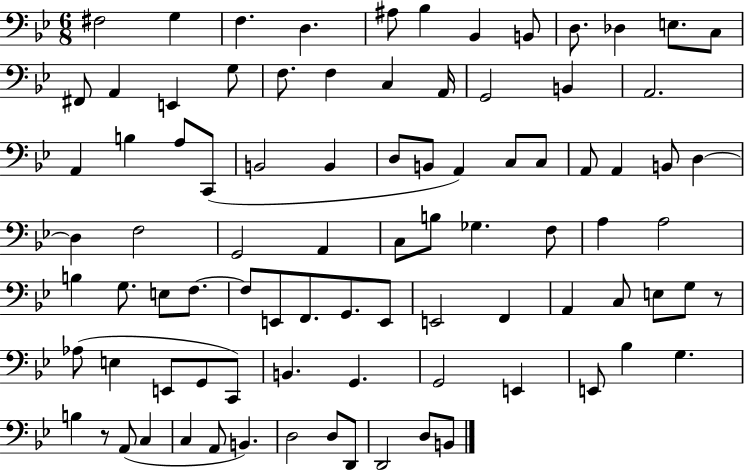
X:1
T:
M:6/8
L:1/8
K:Bb clef=bass
^F,4 G,2 | F,3 D,3 | ^A, B,2 B,,2 =B,, | D,3/2 _D,2 =E,3/2 C, |
^F,, A,,2 =E,,2 G, | F,3/2 F,2 C,2 A,,/2 | G,,4 =B,,2 | A,,6 |
A,,2 =B,2 A, (C,, | =B,,4 =B,,2 | D, =B,, A,,2) C, C, | A,, A,,2 =B,, D,2- |
D,2 F,4 | G,,4 A,,2 | C, =B, _G,3 F, | A,2 A,4 |
=B,2 G,3/2 =E, F,3/2- | F, =E,, F,,3/2 G,,3/2 =E,, | =E,,4 F,,2 | A,,2 C, =E, G, z |
(_A, =E,2 =E,, G,, C,,) | =B,,3 G,,3 | G,,4 =E,,2 | =E,, B,2 G,3 |
=B,2 z (A,, C,2 | C,2 A,, =B,,3) | D,4 D, D,, | D,,4 D, =B,, |]